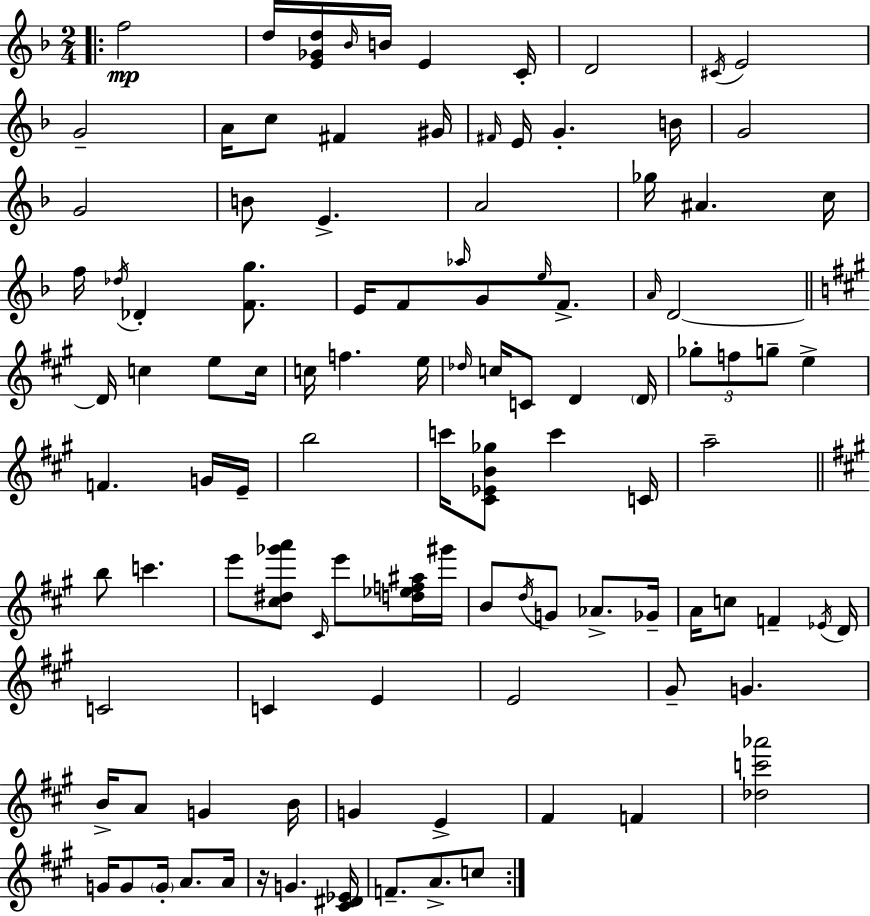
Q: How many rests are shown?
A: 1